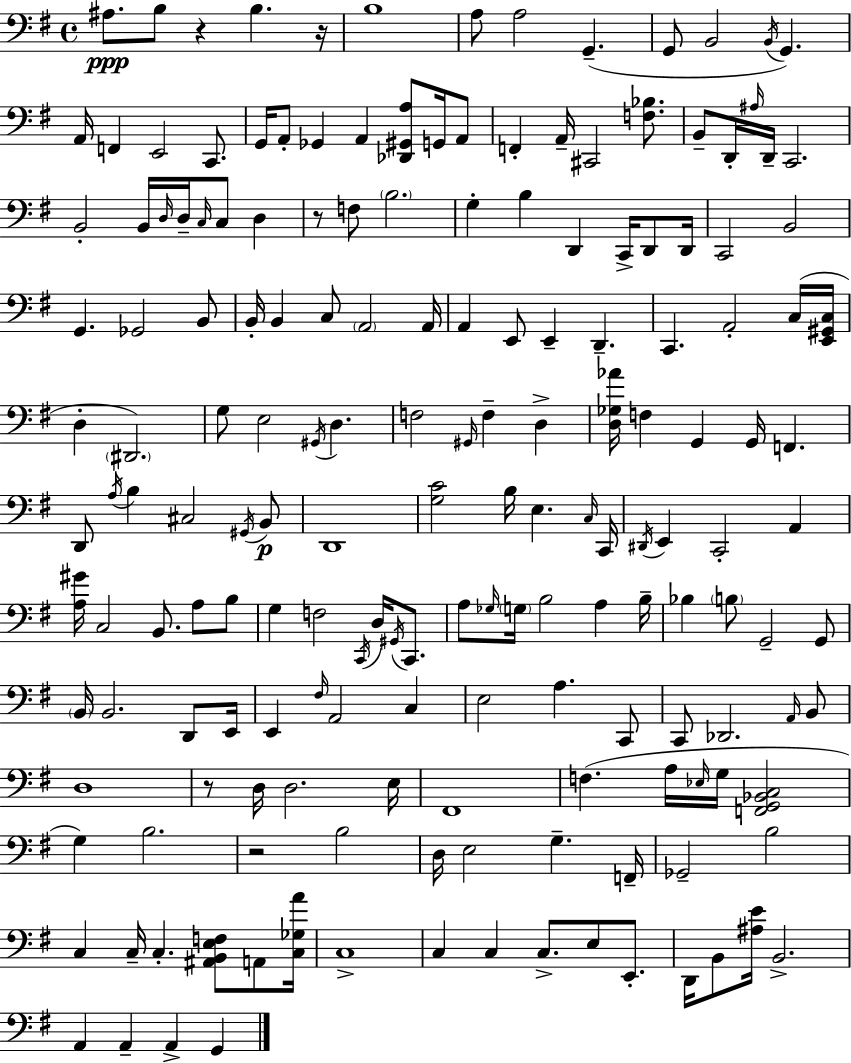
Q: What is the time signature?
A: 4/4